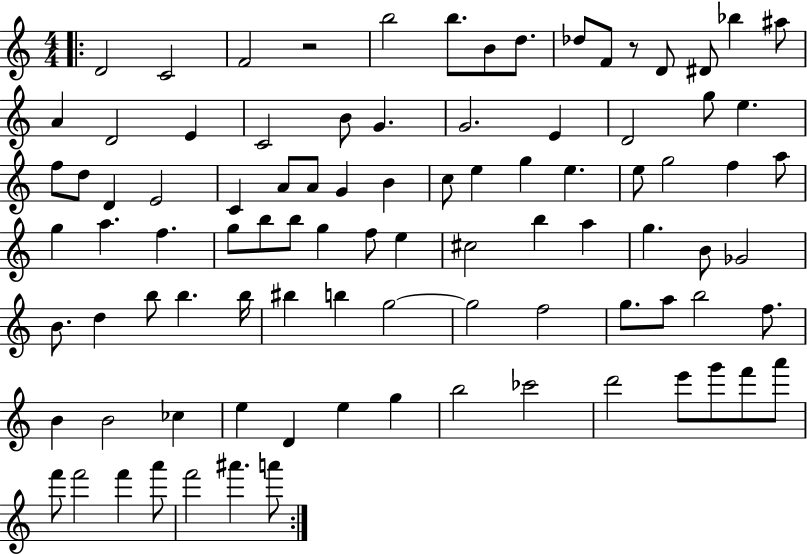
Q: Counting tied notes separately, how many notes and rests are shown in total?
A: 93